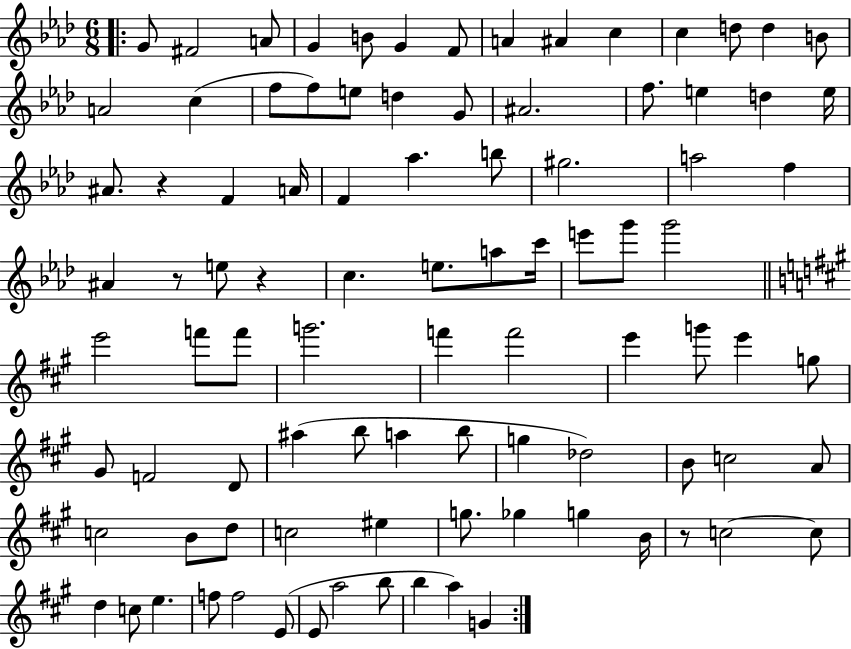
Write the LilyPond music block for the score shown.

{
  \clef treble
  \numericTimeSignature
  \time 6/8
  \key aes \major
  \repeat volta 2 { \bar ".|:" g'8 fis'2 a'8 | g'4 b'8 g'4 f'8 | a'4 ais'4 c''4 | c''4 d''8 d''4 b'8 | \break a'2 c''4( | f''8 f''8) e''8 d''4 g'8 | ais'2. | f''8. e''4 d''4 e''16 | \break ais'8. r4 f'4 a'16 | f'4 aes''4. b''8 | gis''2. | a''2 f''4 | \break ais'4 r8 e''8 r4 | c''4. e''8. a''8 c'''16 | e'''8 g'''8 g'''2 | \bar "||" \break \key a \major e'''2 f'''8 f'''8 | g'''2. | f'''4 f'''2 | e'''4 g'''8 e'''4 g''8 | \break gis'8 f'2 d'8 | ais''4( b''8 a''4 b''8 | g''4 des''2) | b'8 c''2 a'8 | \break c''2 b'8 d''8 | c''2 eis''4 | g''8. ges''4 g''4 b'16 | r8 c''2~ c''8 | \break d''4 c''8 e''4. | f''8 f''2 e'8( | e'8 a''2 b''8 | b''4 a''4) g'4 | \break }
}